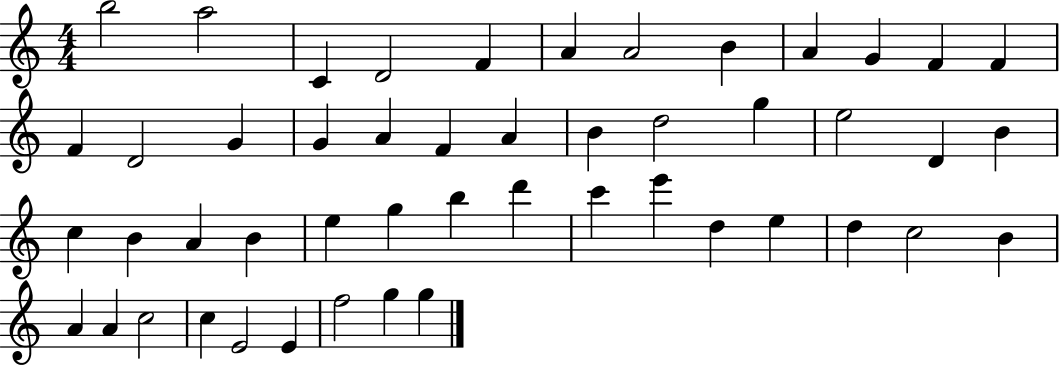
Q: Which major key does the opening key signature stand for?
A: C major